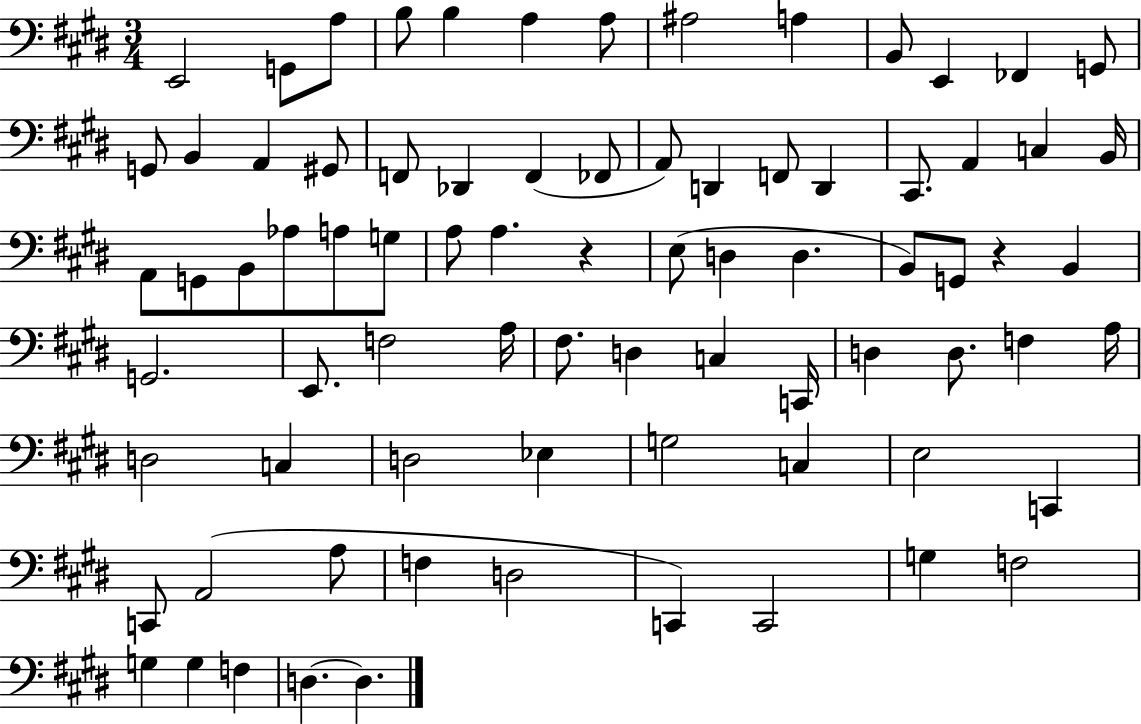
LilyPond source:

{
  \clef bass
  \numericTimeSignature
  \time 3/4
  \key e \major
  e,2 g,8 a8 | b8 b4 a4 a8 | ais2 a4 | b,8 e,4 fes,4 g,8 | \break g,8 b,4 a,4 gis,8 | f,8 des,4 f,4( fes,8 | a,8) d,4 f,8 d,4 | cis,8. a,4 c4 b,16 | \break a,8 g,8 b,8 aes8 a8 g8 | a8 a4. r4 | e8( d4 d4. | b,8) g,8 r4 b,4 | \break g,2. | e,8. f2 a16 | fis8. d4 c4 c,16 | d4 d8. f4 a16 | \break d2 c4 | d2 ees4 | g2 c4 | e2 c,4 | \break c,8 a,2( a8 | f4 d2 | c,4) c,2 | g4 f2 | \break g4 g4 f4 | d4.~ d4. | \bar "|."
}